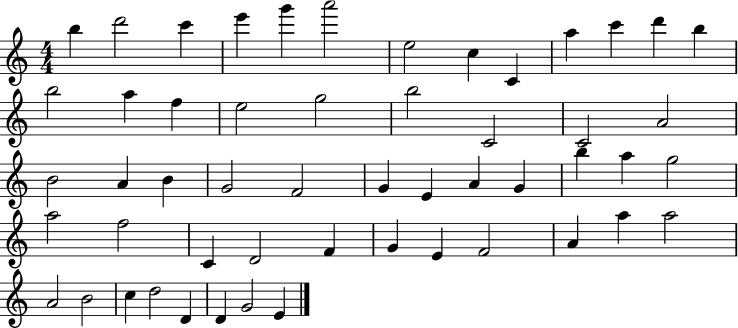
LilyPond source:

{
  \clef treble
  \numericTimeSignature
  \time 4/4
  \key c \major
  b''4 d'''2 c'''4 | e'''4 g'''4 a'''2 | e''2 c''4 c'4 | a''4 c'''4 d'''4 b''4 | \break b''2 a''4 f''4 | e''2 g''2 | b''2 c'2 | c'2 a'2 | \break b'2 a'4 b'4 | g'2 f'2 | g'4 e'4 a'4 g'4 | b''4 a''4 g''2 | \break a''2 f''2 | c'4 d'2 f'4 | g'4 e'4 f'2 | a'4 a''4 a''2 | \break a'2 b'2 | c''4 d''2 d'4 | d'4 g'2 e'4 | \bar "|."
}